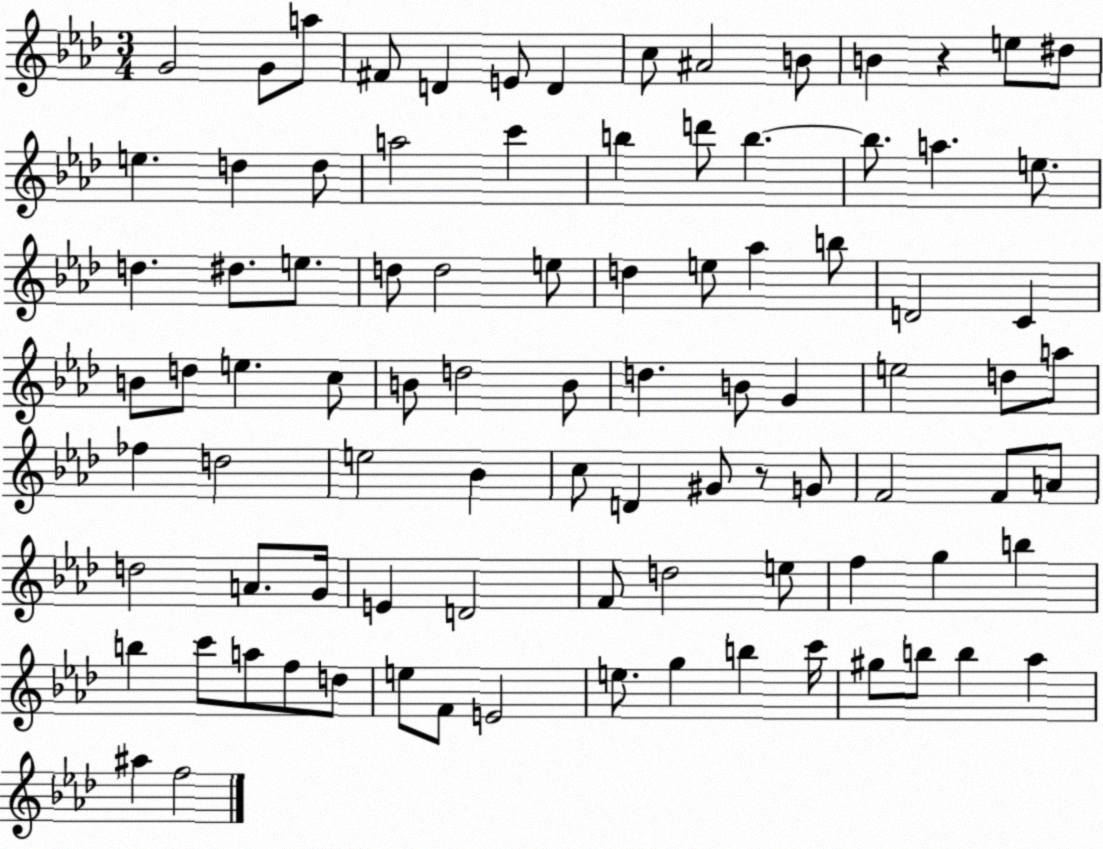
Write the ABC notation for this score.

X:1
T:
M:3/4
L:1/8
K:Ab
G4 G =a | ^F =D2 =E =D2 | c ^A4 =B | =B2 z2 =e ^d |
=e3 =d2 =d | =a4 c'2 | =b2 =d' =b3- | =b3/2 =a3 =e3/2 |
=d3 ^d3/2 =e3/2 | =d =d4 =e | =d2 =e a2 =b | =D4 C2 |
=B =d =e3 c | =B =d4 =B | =d3 =B G2 | =e4 =d =a |
_f2 =d4 | =e4 B2 | c =D2 ^G z =G | F4 F =A |
=d4 =A3/2 G/2 | =E2 =D4 | F =d4 =e | f2 g2 =b2 |
=b2 c' =a f =d | =e F =E4 | =e3/2 g2 =b2 c'/2 | ^g =b =b2 a2 |
^a2 f4 |]